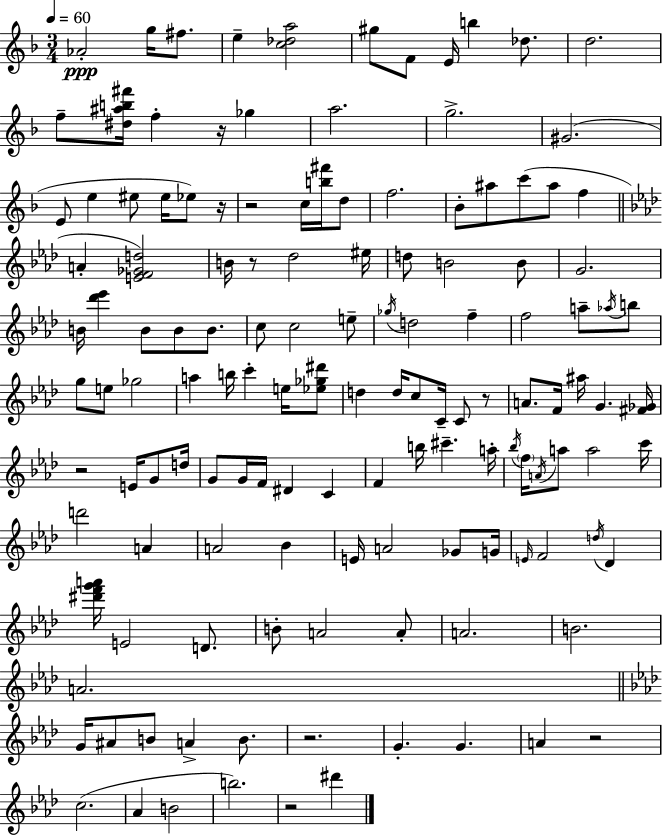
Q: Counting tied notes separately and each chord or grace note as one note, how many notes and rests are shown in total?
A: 135